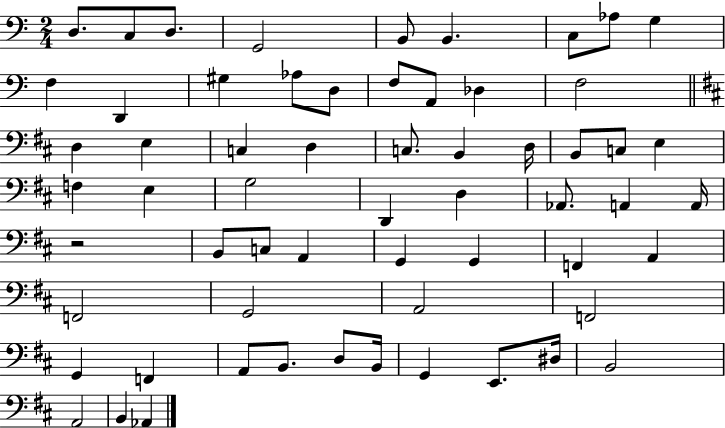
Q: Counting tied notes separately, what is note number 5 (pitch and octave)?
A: B2